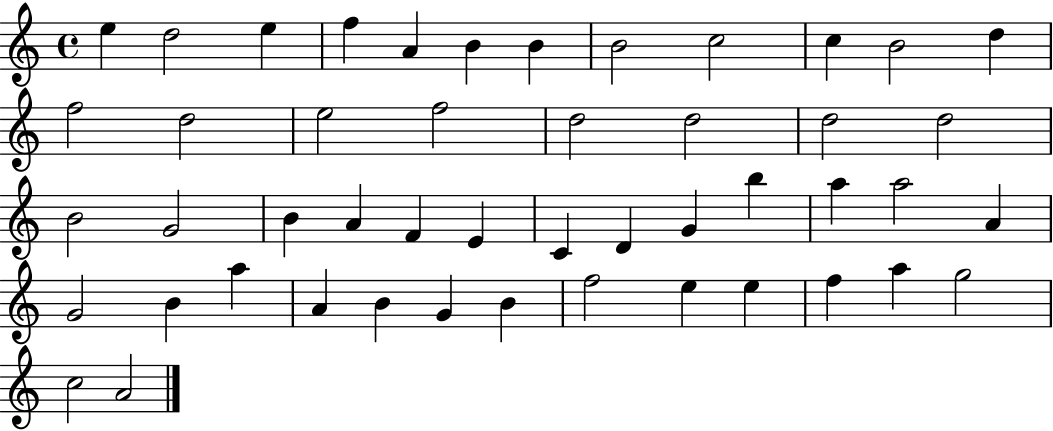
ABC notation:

X:1
T:
M:C
L:1/8
K:C
e2 d4 e2 | f2 A2 B2 B2 | B4 c4 | c2 B4 d2 |
f4 d4 | e4 f4 | d4 d4 | d4 d4 |
B4 G4 | B2 A2 F2 E2 | C2 D2 G2 b2 | a2 a4 A2 |
G4 B2 a2 | A2 B2 G2 B2 | f4 e2 e2 | f2 a2 g4 |
c4 A4 |]